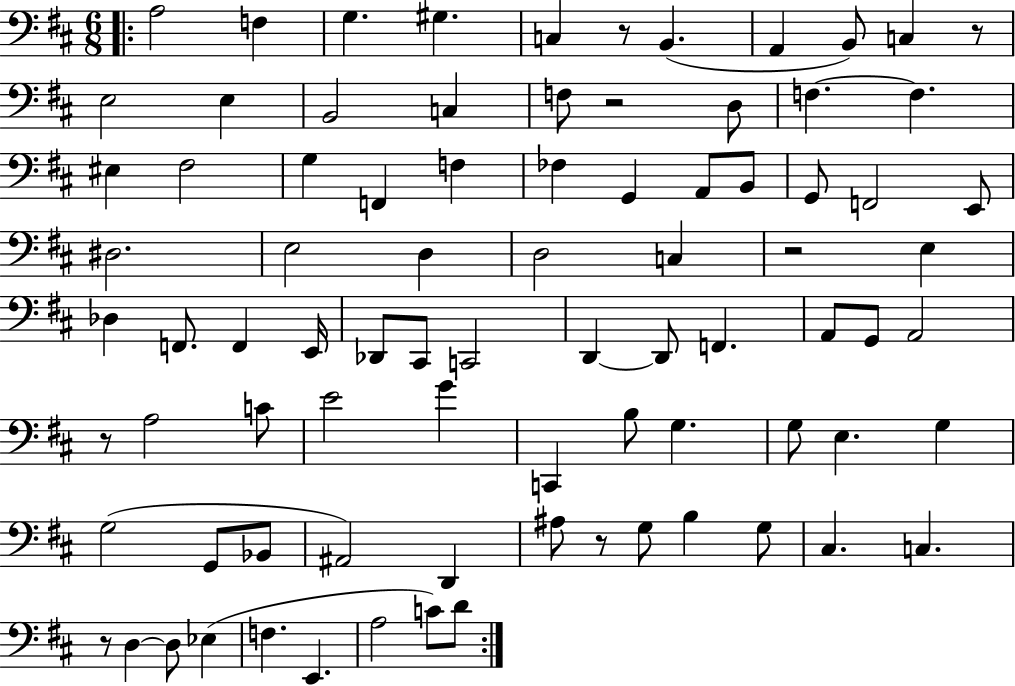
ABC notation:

X:1
T:
M:6/8
L:1/8
K:D clef=bass
|: A,4 =F,2 | G,3 ^G,3 | =C,2 z (B,,3 | A,,2 B,,) =C,2 z |
E,4 E,2 | B,,4 =C,2 | =F, z4 D, | =F,3- =F,3 |
^E,2 F,4 | G,2 =F,,2 =F,2 | _F,2 G,,2 A,, B,, | G,, =F,,4 E,, |
^D,6 | E,4 D,2 | D,4 =C,2 | z4 E,2 |
_D,2 =F,,3/2 =F,,2 E,,/2 | _D,, C,, =C,,4 | D,,2- D,, =F,,3 | A,, G,, A,,4 |
z A,4 =C | E4 G2 | =C,,2 B, G,3 | G, E,3 G,2 |
(G,4 G,, _B,, | ^A,,4) D,,2 | ^A, z G, B,2 G, | C,3 =C,3 |
z D,2- D, (_E,2 | =F,3 E,,3 | A,4 =C) D :|